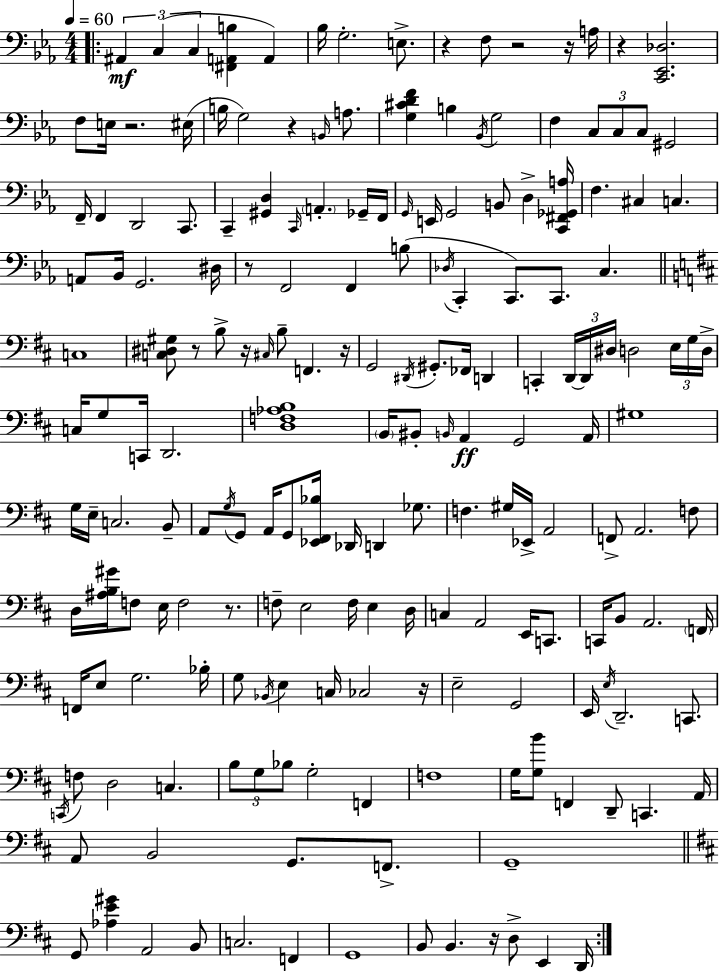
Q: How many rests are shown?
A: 13